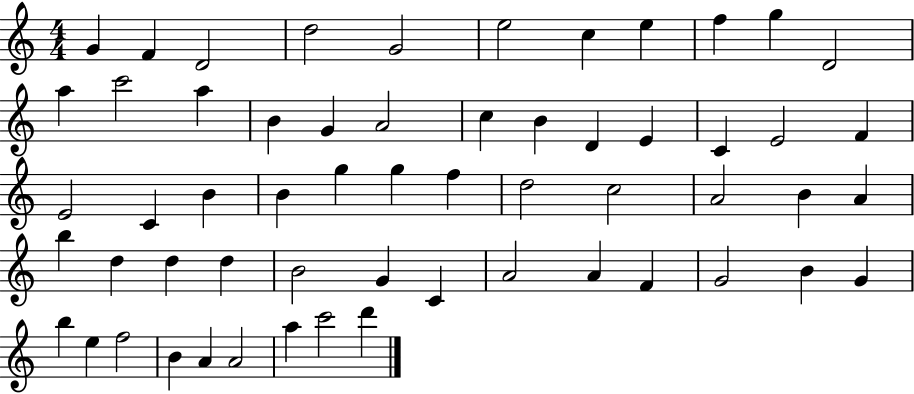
G4/q F4/q D4/h D5/h G4/h E5/h C5/q E5/q F5/q G5/q D4/h A5/q C6/h A5/q B4/q G4/q A4/h C5/q B4/q D4/q E4/q C4/q E4/h F4/q E4/h C4/q B4/q B4/q G5/q G5/q F5/q D5/h C5/h A4/h B4/q A4/q B5/q D5/q D5/q D5/q B4/h G4/q C4/q A4/h A4/q F4/q G4/h B4/q G4/q B5/q E5/q F5/h B4/q A4/q A4/h A5/q C6/h D6/q